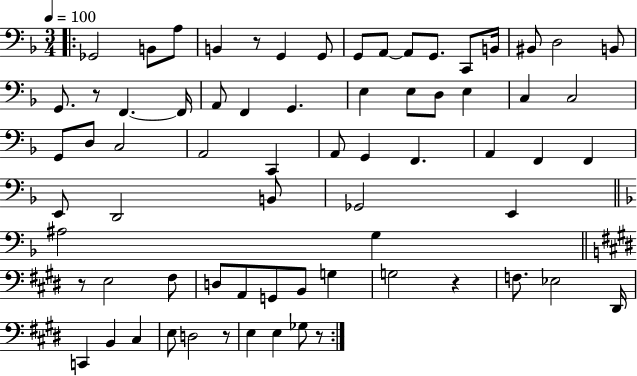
X:1
T:
M:3/4
L:1/8
Q:1/4=100
K:F clef=bass
|: _G,,4 =B,, A, | =B,,2 z G,,2 G,, | G,, A,,- A,, G,,3/2 C,, =B,,/2 | ^B,, D,4 =B,, |
G,,3/2 z F,,3- F,,/2 | A,, F,,2 G,,3 | E,2 E, D, E,2 | C,2 C,4 |
G,, D, C,4 | A,,4 C,,2 | A,, G,,2 F,,3 | A,,2 F,,2 F,,2 |
E,, D,,4 =B,, | _G,,4 E,,2 ||
K:F clef=bass
^A,4 G,2 ||
K:E clef=bass
z E,4 F, | =D, A,, =G,, B,, =G,2 | =G,4 z2 | =F,3/2 _E,4 D,,/2 |
=C,,2 B,,2 ^C,2 | E, =D,4 z | E,2 E,2 _G, z :|